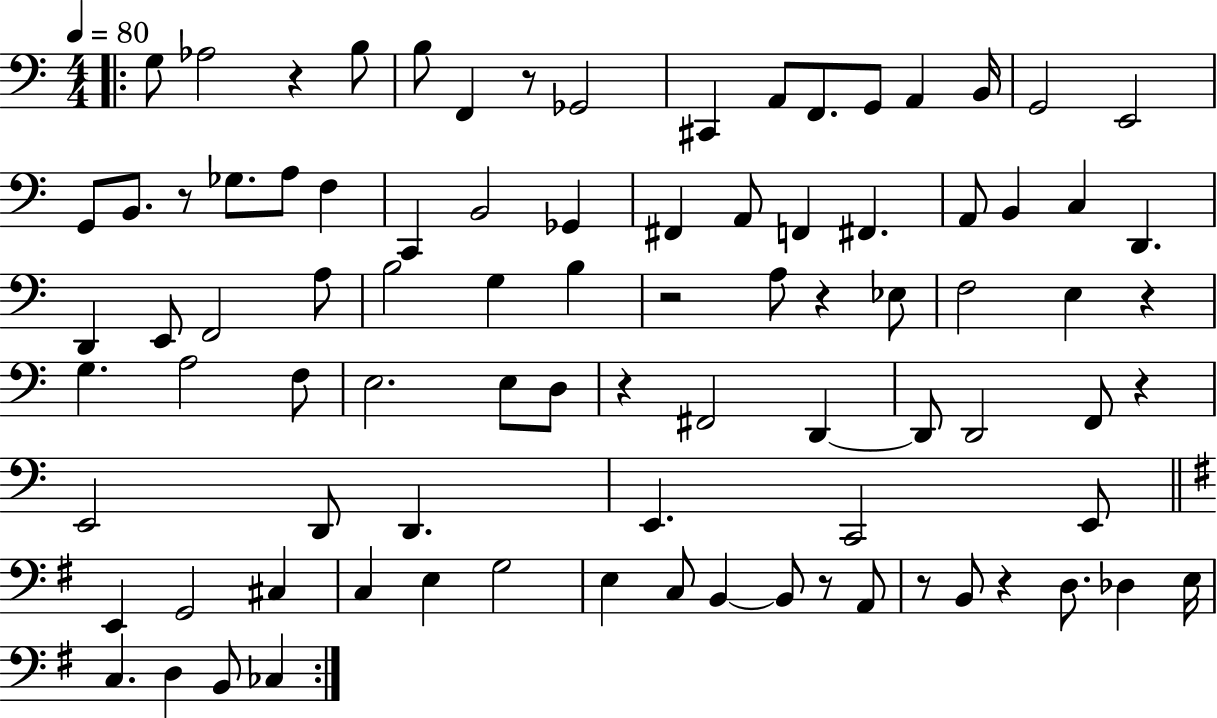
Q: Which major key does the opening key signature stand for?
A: C major